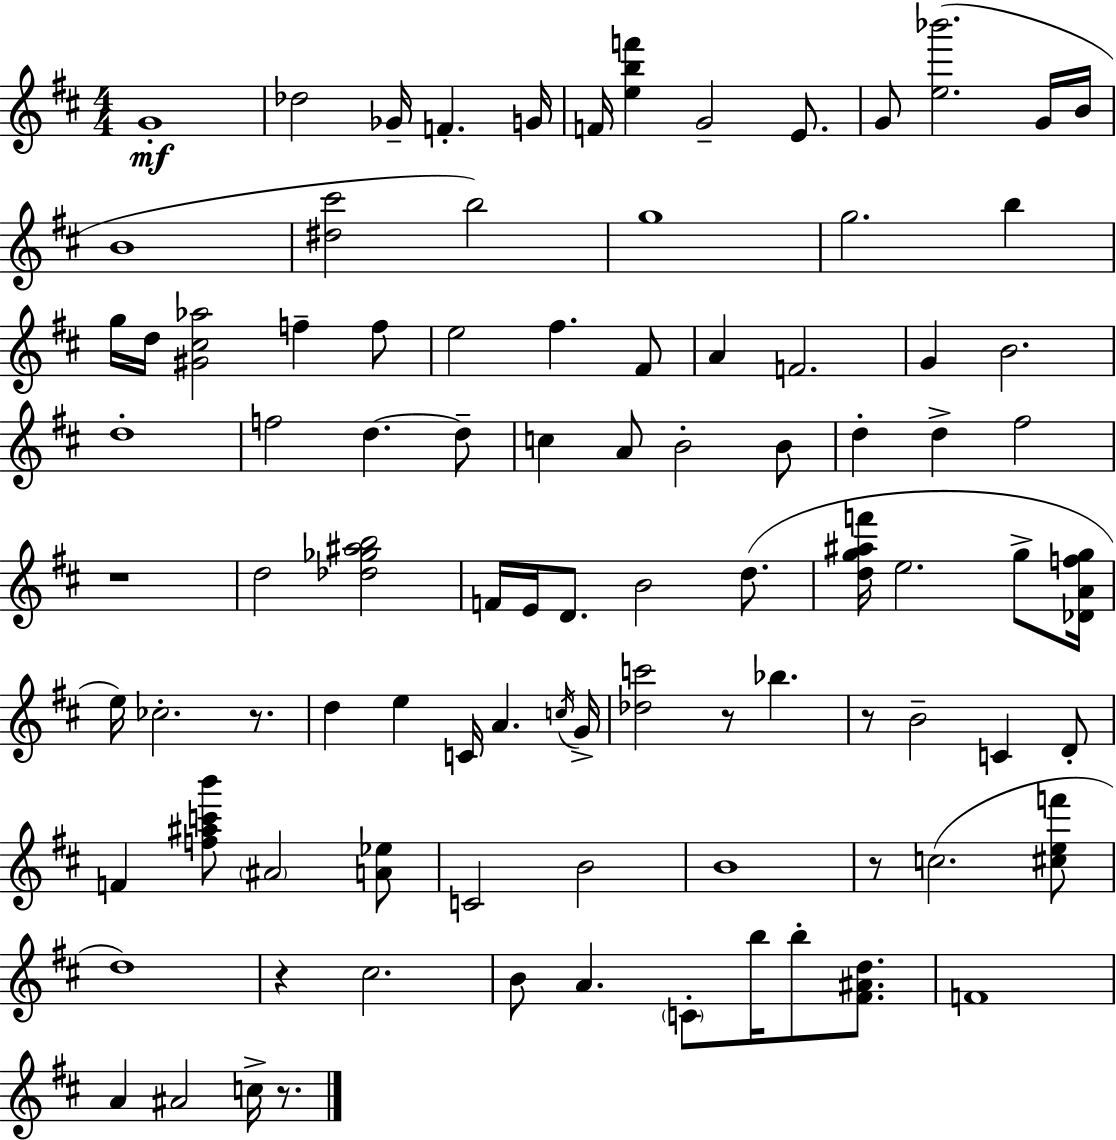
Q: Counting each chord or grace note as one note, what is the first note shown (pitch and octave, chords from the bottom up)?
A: G4